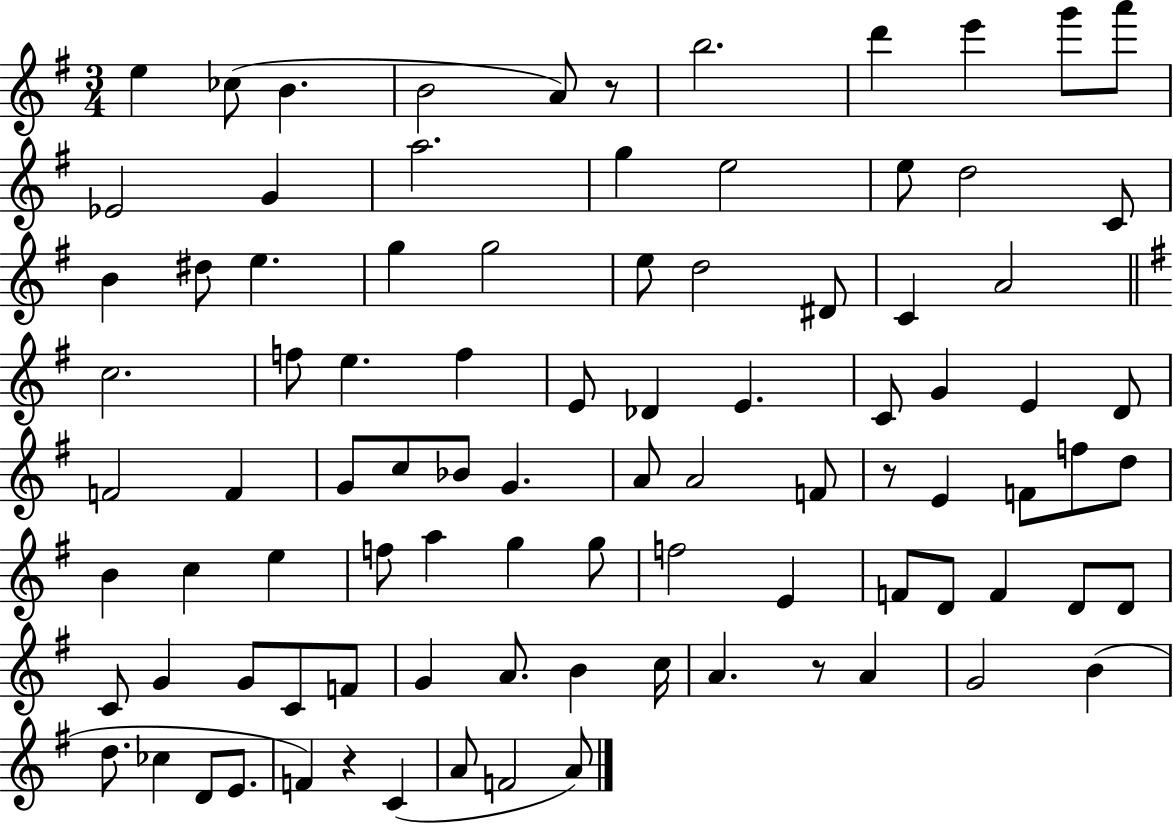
X:1
T:
M:3/4
L:1/8
K:G
e2 (_c B3 | B4 A) z | b6 | d'2 e'2 g' a' |
_E4 G2 | a6 | g2 e4 | e d4 C |
B2 ^d e3 | g2 g4 | e d4 ^D | C2 A4 ||
K:G
c6 | =f e3 =f2 | E _D2 E3 | C G2 E2 D |
=F4 =F2 | G c _B G3 | A A4 =F | z E2 =F =f d |
B2 c2 e2 | =f a2 g2 g | =f4 E2 | =F D =F2 D D |
C G2 G C =F | G2 A3/2 B2 c/2 | A3 z A2 | G4 (B2 |
d3/2 _c2 D E3/2 | =F2) z2 (C2 | A =F4 A) |]